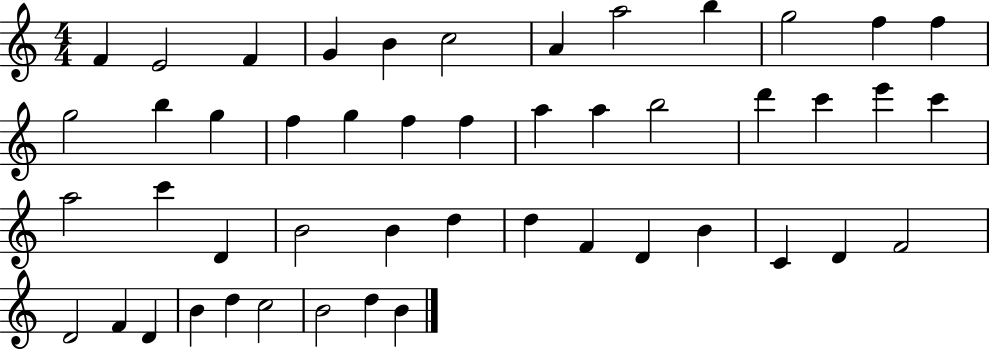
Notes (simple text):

F4/q E4/h F4/q G4/q B4/q C5/h A4/q A5/h B5/q G5/h F5/q F5/q G5/h B5/q G5/q F5/q G5/q F5/q F5/q A5/q A5/q B5/h D6/q C6/q E6/q C6/q A5/h C6/q D4/q B4/h B4/q D5/q D5/q F4/q D4/q B4/q C4/q D4/q F4/h D4/h F4/q D4/q B4/q D5/q C5/h B4/h D5/q B4/q